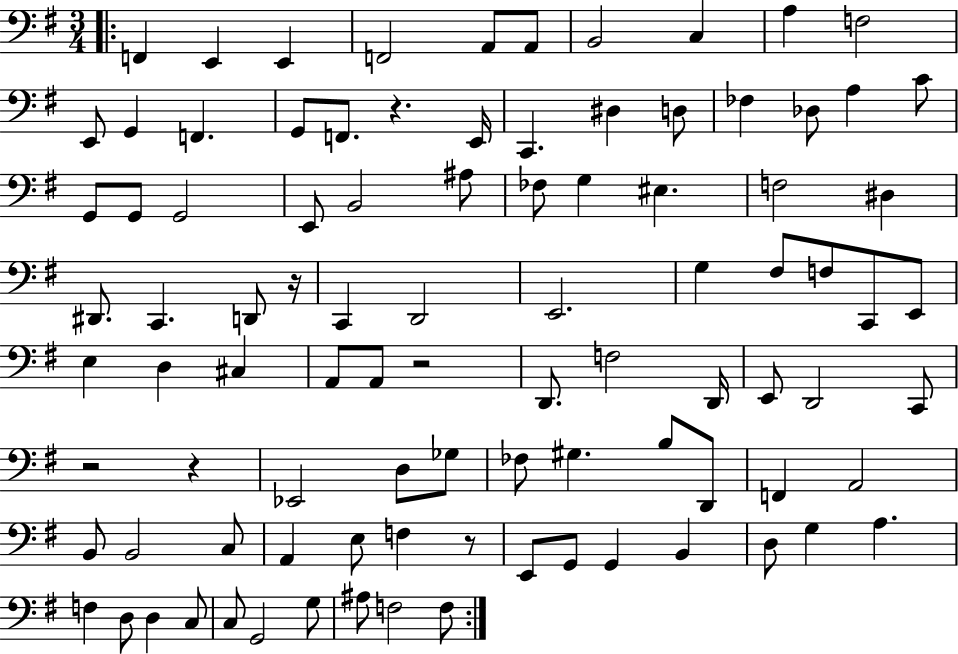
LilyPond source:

{
  \clef bass
  \numericTimeSignature
  \time 3/4
  \key g \major
  \repeat volta 2 { \bar ".|:" f,4 e,4 e,4 | f,2 a,8 a,8 | b,2 c4 | a4 f2 | \break e,8 g,4 f,4. | g,8 f,8. r4. e,16 | c,4. dis4 d8 | fes4 des8 a4 c'8 | \break g,8 g,8 g,2 | e,8 b,2 ais8 | fes8 g4 eis4. | f2 dis4 | \break dis,8. c,4. d,8 r16 | c,4 d,2 | e,2. | g4 fis8 f8 c,8 e,8 | \break e4 d4 cis4 | a,8 a,8 r2 | d,8. f2 d,16 | e,8 d,2 c,8 | \break r2 r4 | ees,2 d8 ges8 | fes8 gis4. b8 d,8 | f,4 a,2 | \break b,8 b,2 c8 | a,4 e8 f4 r8 | e,8 g,8 g,4 b,4 | d8 g4 a4. | \break f4 d8 d4 c8 | c8 g,2 g8 | ais8 f2 f8 | }
}